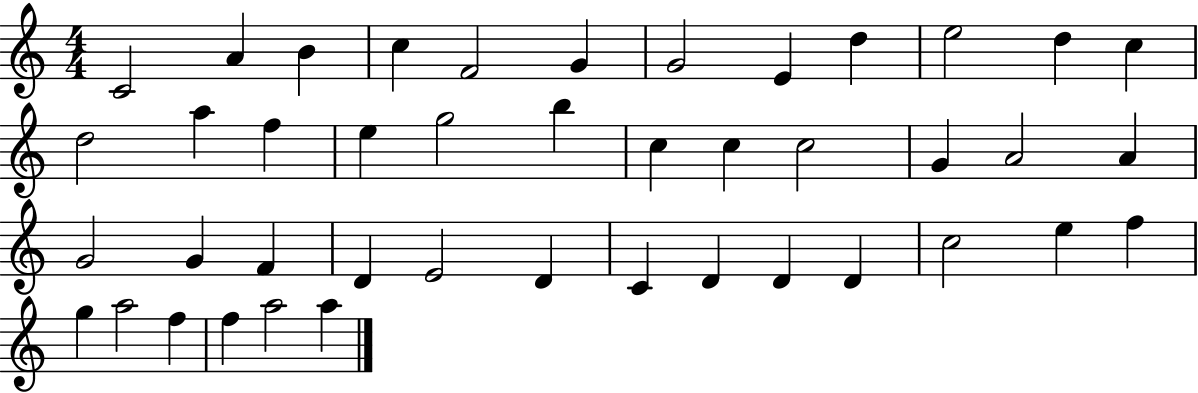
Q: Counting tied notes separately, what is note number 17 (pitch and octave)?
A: G5